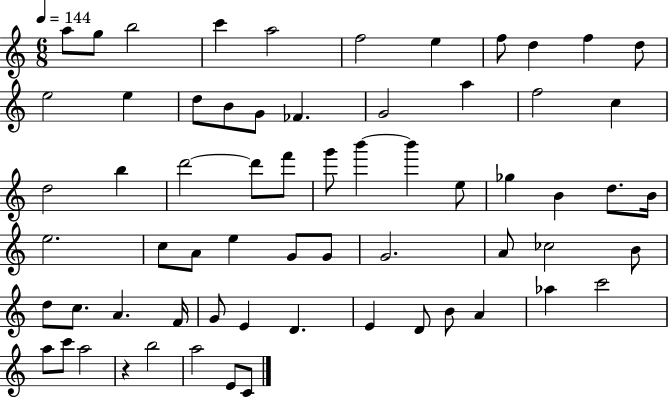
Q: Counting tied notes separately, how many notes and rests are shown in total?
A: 65